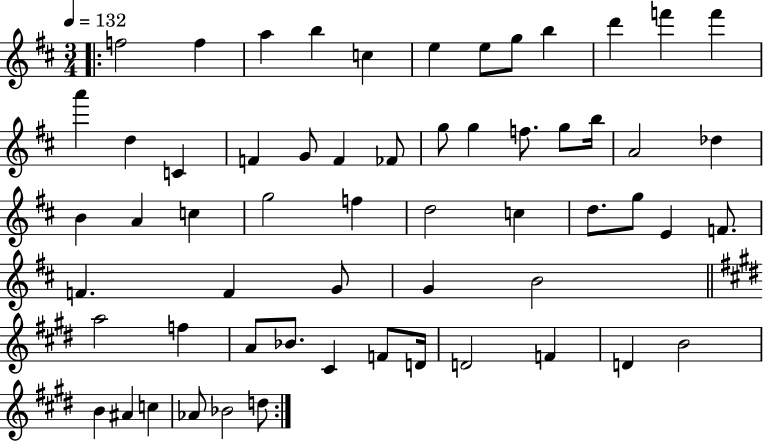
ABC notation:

X:1
T:
M:3/4
L:1/8
Q:1/4=132
K:D
|: =f4 =f2 | a2 b2 =c2 | e2 e g b2 | d'2 =f'2 =f'2 |
a'2 d2 =C2 | =F2 G =F2 _F | g g2 =f3/2 g b/2 | A4 _d2 |
B2 A2 =c2 | g4 =f2 | d4 =c2 | d3/2 g E2 =F3/2 |
=F3 =F2 G | G2 B4 ||
K:E
a4 =f2 | A _B3/2 C2 =F =D/2 | =D4 =F2 | =D2 B4 |
B2 ^A2 =c2 | _A _B4 =d :|